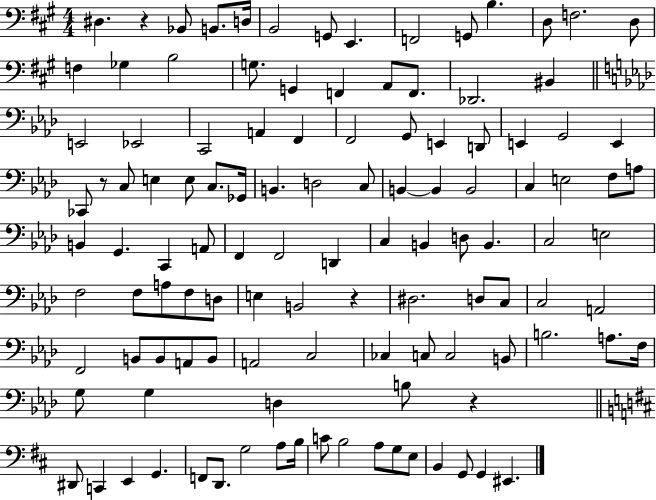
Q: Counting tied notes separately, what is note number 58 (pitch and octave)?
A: D2